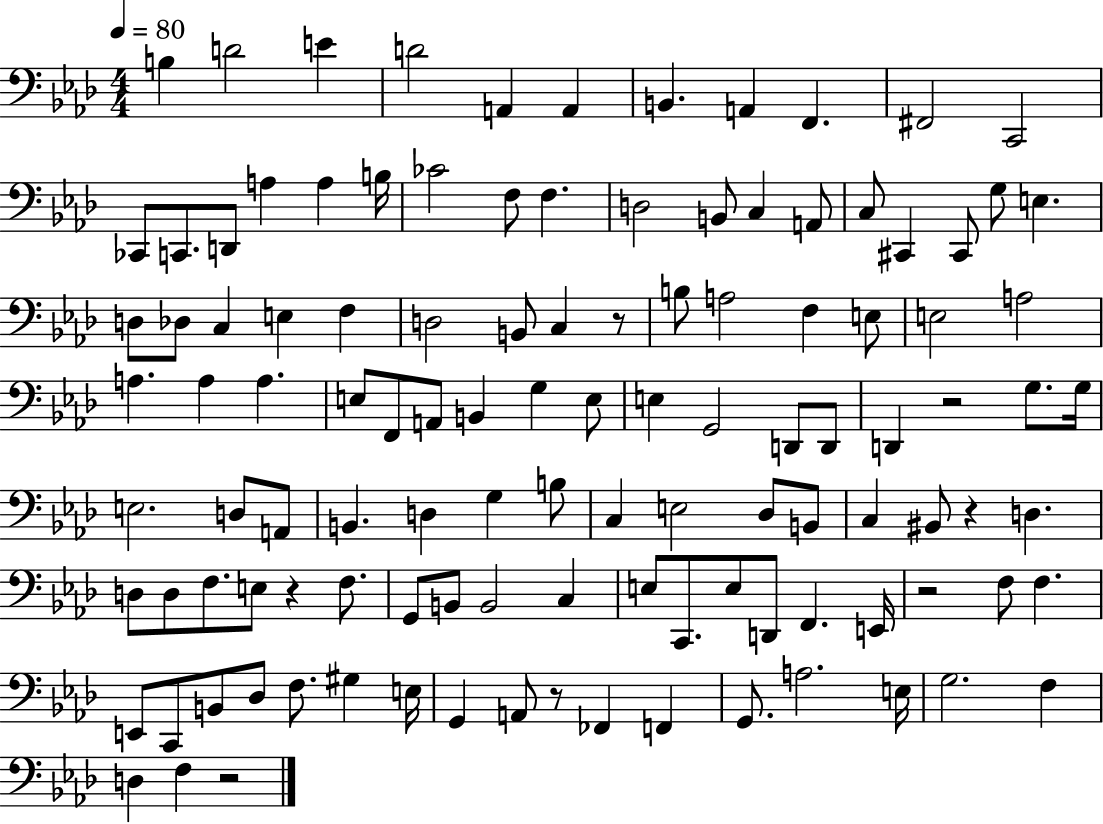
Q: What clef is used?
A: bass